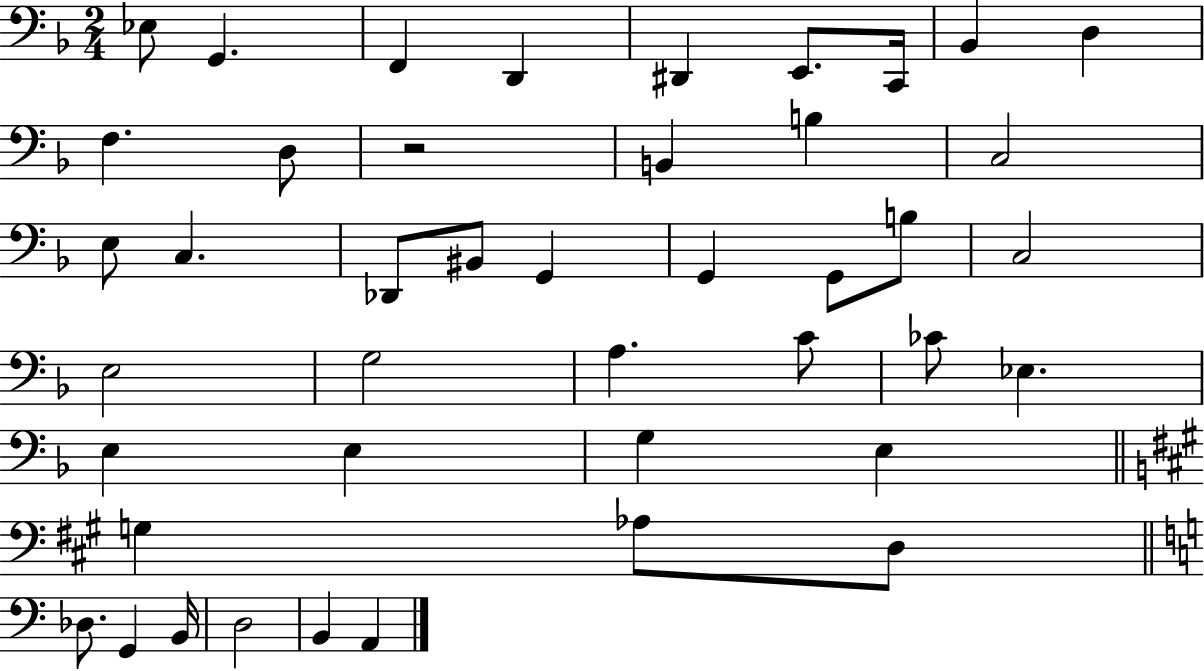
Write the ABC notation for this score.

X:1
T:
M:2/4
L:1/8
K:F clef=bass
_E, G,,3 | F,,2 D,,2 | ^D,,2 E,,3/2 C,,/2 | B,,2 D,2 |
F,3 D, | z4 | =B,,2 =B,2 | C,4 |
E, C,3 | _D,, ^B,, G,,2 | G,,2 G,, =B, | C,4 |
E,4 | G,4 | A,3 C | _C _E,3 |
E,2 E,2 | G,2 E,2 ||
K:A clef=bass
=G,2 _A, D, ||
K:C clef=bass
_D,3/2 G,,2 B,,/2 | D,4 | B,,2 A,,2 |]